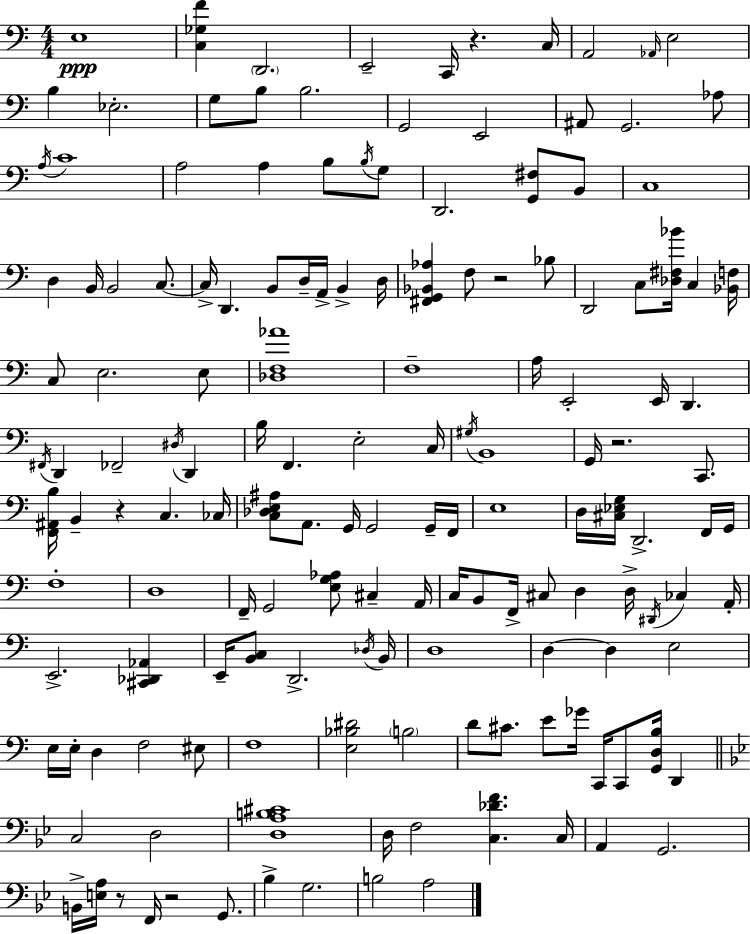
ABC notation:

X:1
T:
M:4/4
L:1/8
K:C clef=bass
!ppp!E,8 | [C,_G,F]2 D,,6 | !tenuto!E,,4 C,,/2 z3 C,/2 | A,,4 {_A,,/2} E,4 |
B,2 ._E,6 | G, B, B,6 | G,,4 E,,4 | ^A,, G,,6 _A, |
{/A,/2} C8 | A,4 A,2 B, {/B,/2} G, | D,,6 [G,,^F,] B,, | C,8 |
D,2 B,,/2 B,,4 C,3/2- | !accent!C,/2 D,,3 B,, !tenuto!D,/2 !accent!A,,/2 !accent!B,,2 D,/2 | [^F,,G,,_B,,_A,]2 =F, z4 _B, | D,,4 C, [_D,^F,_B]/2 C,2 [_B,,=F,]/2 |
C, E,6 E, | [_D,F,_A]8 | !tenuto!F,8 | A,/2 .E,,4 E,,/2 D,,3 |
{/^F,,/2} D,,2 !tenuto!_F,,4 {/^D,/2} =D,,2 | B,/2 F,,3 .E,4 C,/2 | {/^G,/2} B,,8 | G,,/2 z6 C,,3/2 |
[F,,^A,,B,]/2 !tenuto!B,,2 z2 C,3 _C,/2 | [C,_D,E,^A,] =A,,3/2 G,,/2 G,,4 !tenuto!G,,/2 F,,/2 | E,8 | D,/2 [^C,_E,G,]/2 !accent!D,,6 F,,/2 G,,/2 |
.F,8 | D,8 | !tenuto!F,,/2 G,,4 [E,G,_A,] !tenuto!^C,2 =A,,/2 | C,/2 B,, !accent!F,,/2 ^C, D,2 !accent!D,/2 {/^D,,/2} _C,2 .A,,/2 |
!accent!E,,6 [^C,,_D,,_A,,]2 | !tenuto!E,,/2 [B,,C,] !accent!D,,6 {/_D,/2} B,,/2 | D,8 | D,2- D,2 E,4 |
E,/2 .E,/2 D,2 F,4 ^E, | F,8 | [E,_B,^D]4 =B,4 | D ^C3/2 E _G/2 =C,,/2 =C,, [=G,,D,B,]/2 D,,2 ||
K:Bb clef=bass
C,4 D,4 | [D,A,=B,^C]8 | D,/2 F,4 [C,_DF]3 C,/2 | A,,2 G,,6 |
!accent!=B,,/2 [=E,A,]/2 z F,,/2 z4 G,,3/2 | !accent!B,2 G,6 | =B,4 A,4 |]